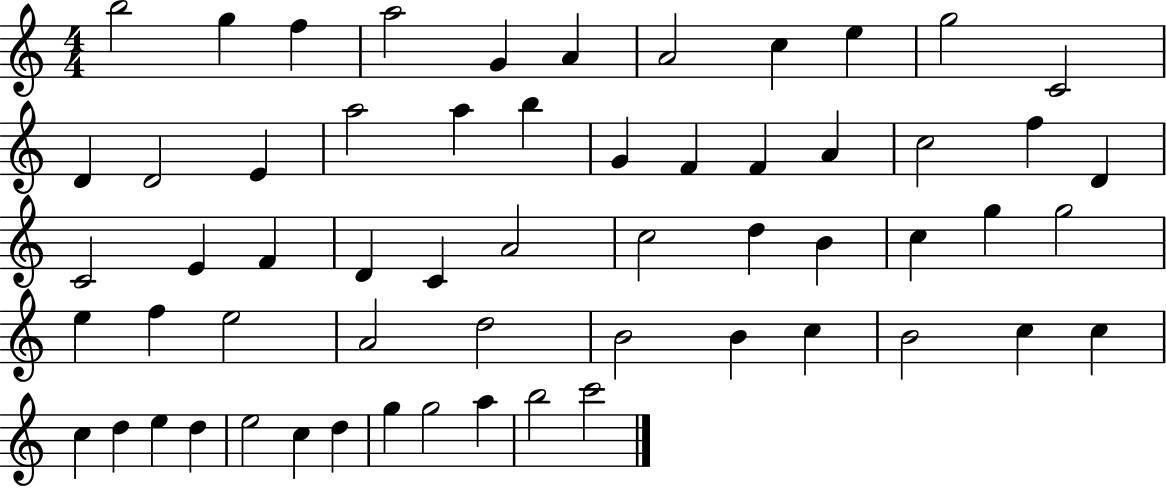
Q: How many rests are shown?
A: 0